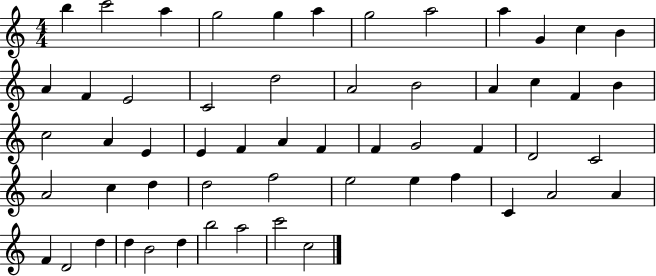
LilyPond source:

{
  \clef treble
  \numericTimeSignature
  \time 4/4
  \key c \major
  b''4 c'''2 a''4 | g''2 g''4 a''4 | g''2 a''2 | a''4 g'4 c''4 b'4 | \break a'4 f'4 e'2 | c'2 d''2 | a'2 b'2 | a'4 c''4 f'4 b'4 | \break c''2 a'4 e'4 | e'4 f'4 a'4 f'4 | f'4 g'2 f'4 | d'2 c'2 | \break a'2 c''4 d''4 | d''2 f''2 | e''2 e''4 f''4 | c'4 a'2 a'4 | \break f'4 d'2 d''4 | d''4 b'2 d''4 | b''2 a''2 | c'''2 c''2 | \break \bar "|."
}